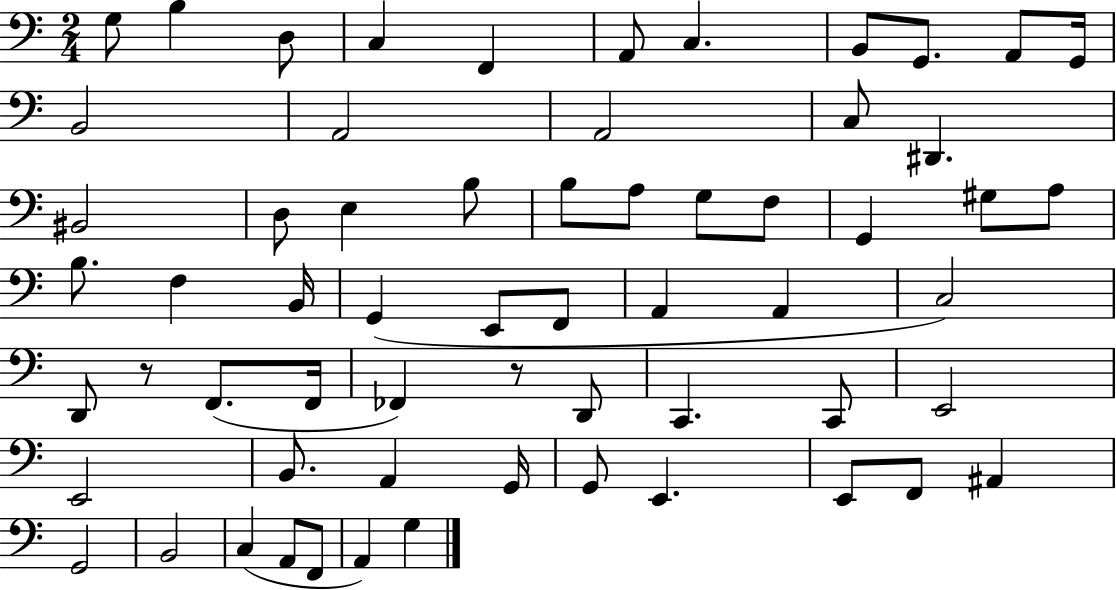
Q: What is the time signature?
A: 2/4